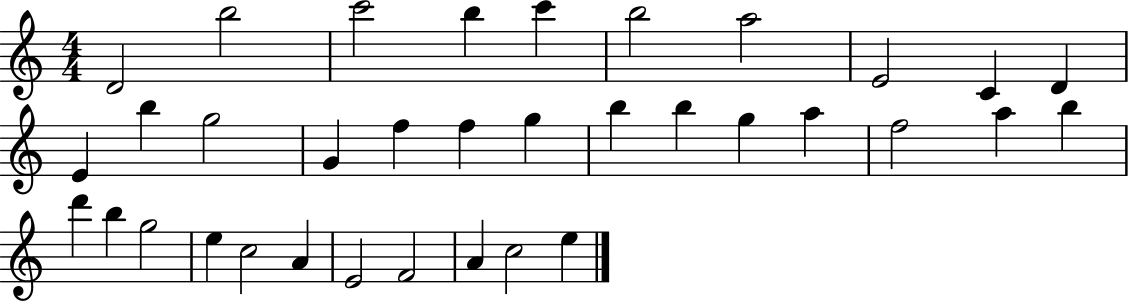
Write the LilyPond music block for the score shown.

{
  \clef treble
  \numericTimeSignature
  \time 4/4
  \key c \major
  d'2 b''2 | c'''2 b''4 c'''4 | b''2 a''2 | e'2 c'4 d'4 | \break e'4 b''4 g''2 | g'4 f''4 f''4 g''4 | b''4 b''4 g''4 a''4 | f''2 a''4 b''4 | \break d'''4 b''4 g''2 | e''4 c''2 a'4 | e'2 f'2 | a'4 c''2 e''4 | \break \bar "|."
}